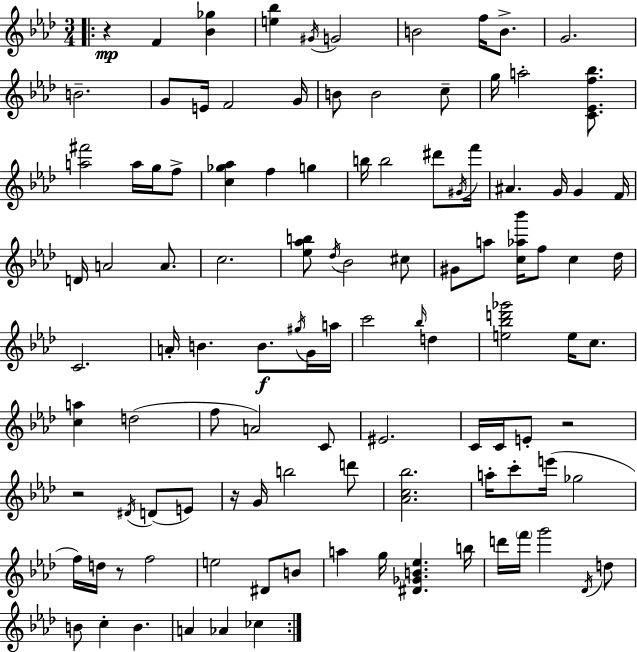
X:1
T:
M:3/4
L:1/8
K:Ab
|: !mp!z2 F2 [B_g]2 | [=eb]2 {/^G/2} =G4 | =B4 f/2 !accent!=B3/2 | G6 |
!tenuto!=B6 | G =E/2 F4 G/2 | =B =B4 !tenuto!c | g/2 .=a4 [CEfb]3/2 |
[=a^f']4 =a/2 g/2 !accent!=f | [c_ga]2 f2 =g2 | =b/2 =b4 ^d' {/^G/2} f'/2 | ^A3 G/2 G2 F/2 |
=D/2 =A4 =A3/2 | c6 | [ea=b] {/d/2} _B4 ^c | ^G =a [c_ab']/2 f c2 d/2 |
C6 | .=A/2 =B3 !f!=B3/2 {/^g/2} =G/2 =a/2 | c'4 {b/2} =d2 | [=eb=d'_g']4 =e/2 c3/2 |
[c=a]2 (=d4 | f =A4) C | ^E6 | C/2 C/2 .=E z4 |
z4 {/^D/2} (=D =E) | z/2 G/2 =b4 =d' | [Acb]6 | .=a/2 .c' (=e'/2 _g4 |
f/2) =d/2 z f4 | =e4 ^D =B | =a2 g/2 [^D_G=Be]3 =b/2 | =d'/2 f'/2 g'4 {/_D/2} =d |
=B .c2 =B3 | =A2 _A2 _c2 :|